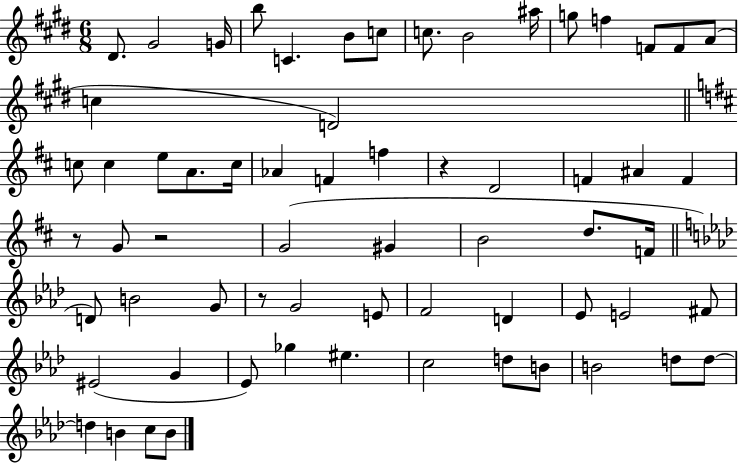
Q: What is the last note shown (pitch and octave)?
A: B4